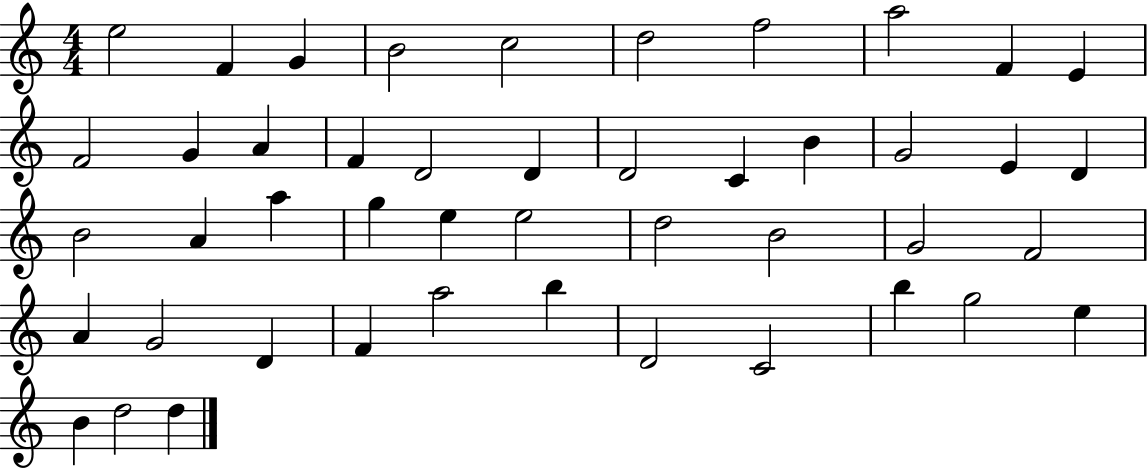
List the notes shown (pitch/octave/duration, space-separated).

E5/h F4/q G4/q B4/h C5/h D5/h F5/h A5/h F4/q E4/q F4/h G4/q A4/q F4/q D4/h D4/q D4/h C4/q B4/q G4/h E4/q D4/q B4/h A4/q A5/q G5/q E5/q E5/h D5/h B4/h G4/h F4/h A4/q G4/h D4/q F4/q A5/h B5/q D4/h C4/h B5/q G5/h E5/q B4/q D5/h D5/q